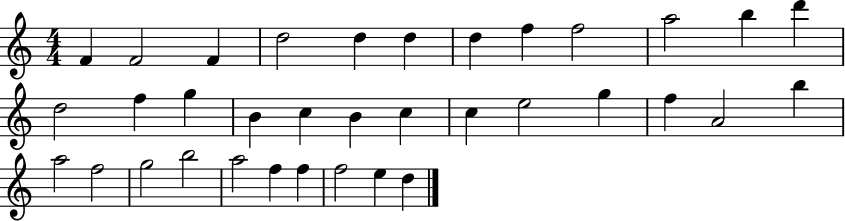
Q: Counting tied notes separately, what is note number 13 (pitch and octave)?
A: D5